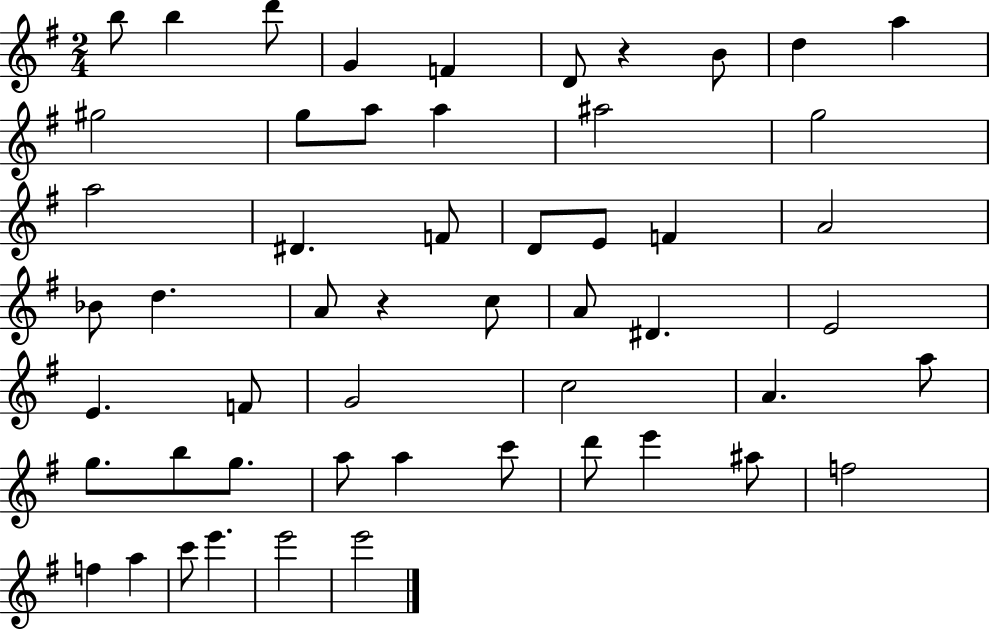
{
  \clef treble
  \numericTimeSignature
  \time 2/4
  \key g \major
  b''8 b''4 d'''8 | g'4 f'4 | d'8 r4 b'8 | d''4 a''4 | \break gis''2 | g''8 a''8 a''4 | ais''2 | g''2 | \break a''2 | dis'4. f'8 | d'8 e'8 f'4 | a'2 | \break bes'8 d''4. | a'8 r4 c''8 | a'8 dis'4. | e'2 | \break e'4. f'8 | g'2 | c''2 | a'4. a''8 | \break g''8. b''8 g''8. | a''8 a''4 c'''8 | d'''8 e'''4 ais''8 | f''2 | \break f''4 a''4 | c'''8 e'''4. | e'''2 | e'''2 | \break \bar "|."
}